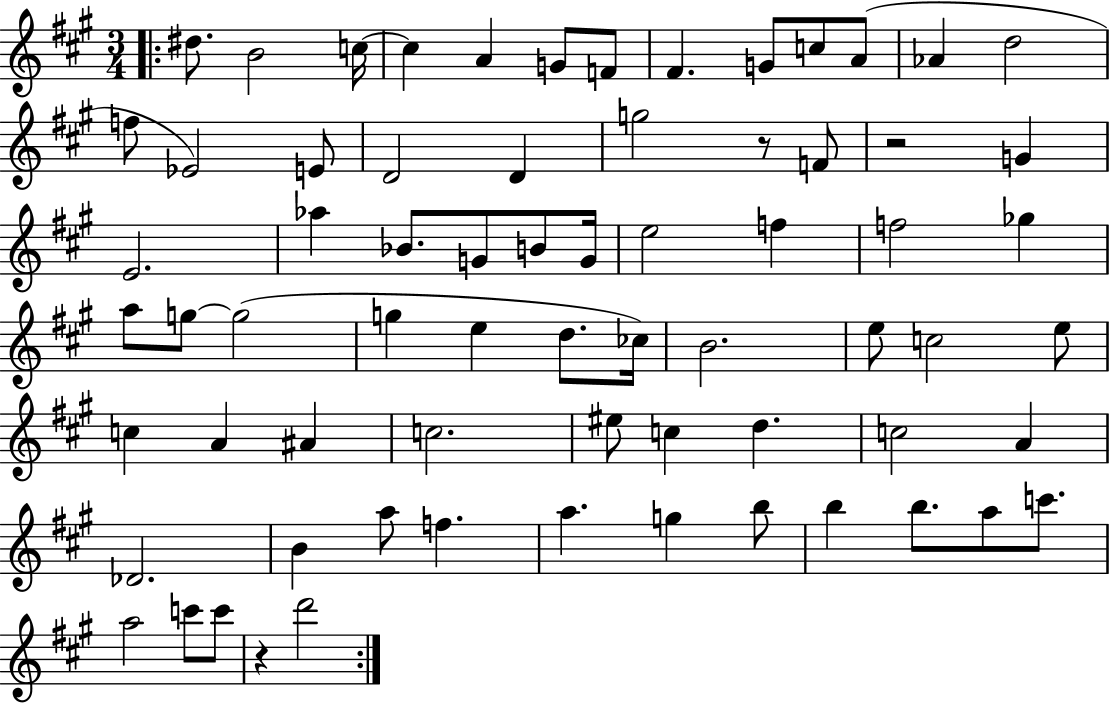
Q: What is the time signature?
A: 3/4